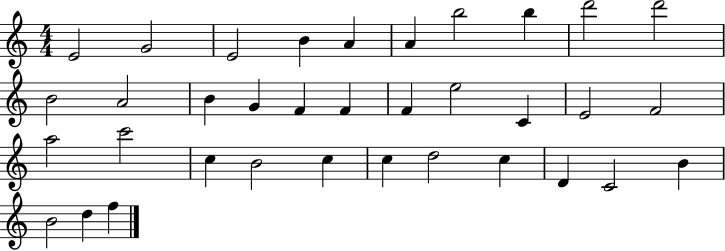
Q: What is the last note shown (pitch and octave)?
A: F5